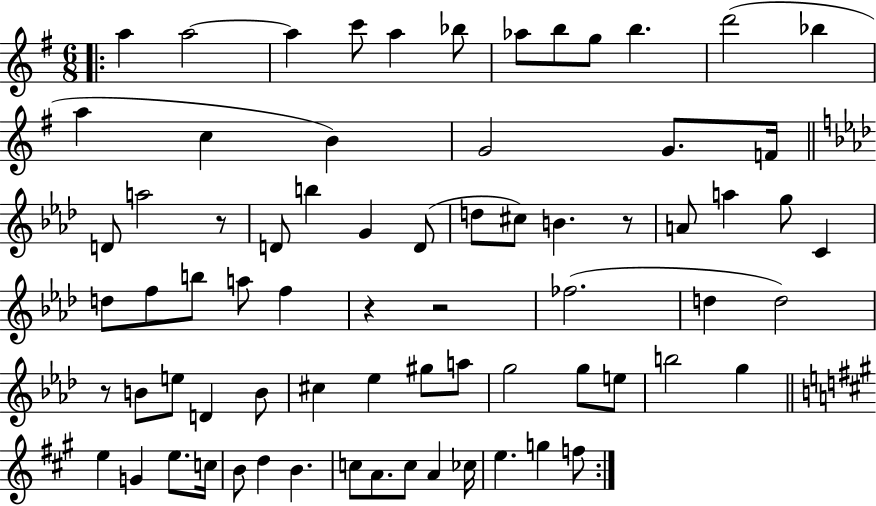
A5/q A5/h A5/q C6/e A5/q Bb5/e Ab5/e B5/e G5/e B5/q. D6/h Bb5/q A5/q C5/q B4/q G4/h G4/e. F4/s D4/e A5/h R/e D4/e B5/q G4/q D4/e D5/e C#5/e B4/q. R/e A4/e A5/q G5/e C4/q D5/e F5/e B5/e A5/e F5/q R/q R/h Fb5/h. D5/q D5/h R/e B4/e E5/e D4/q B4/e C#5/q Eb5/q G#5/e A5/e G5/h G5/e E5/e B5/h G5/q E5/q G4/q E5/e. C5/s B4/e D5/q B4/q. C5/e A4/e. C5/e A4/q Cb5/s E5/q. G5/q F5/e